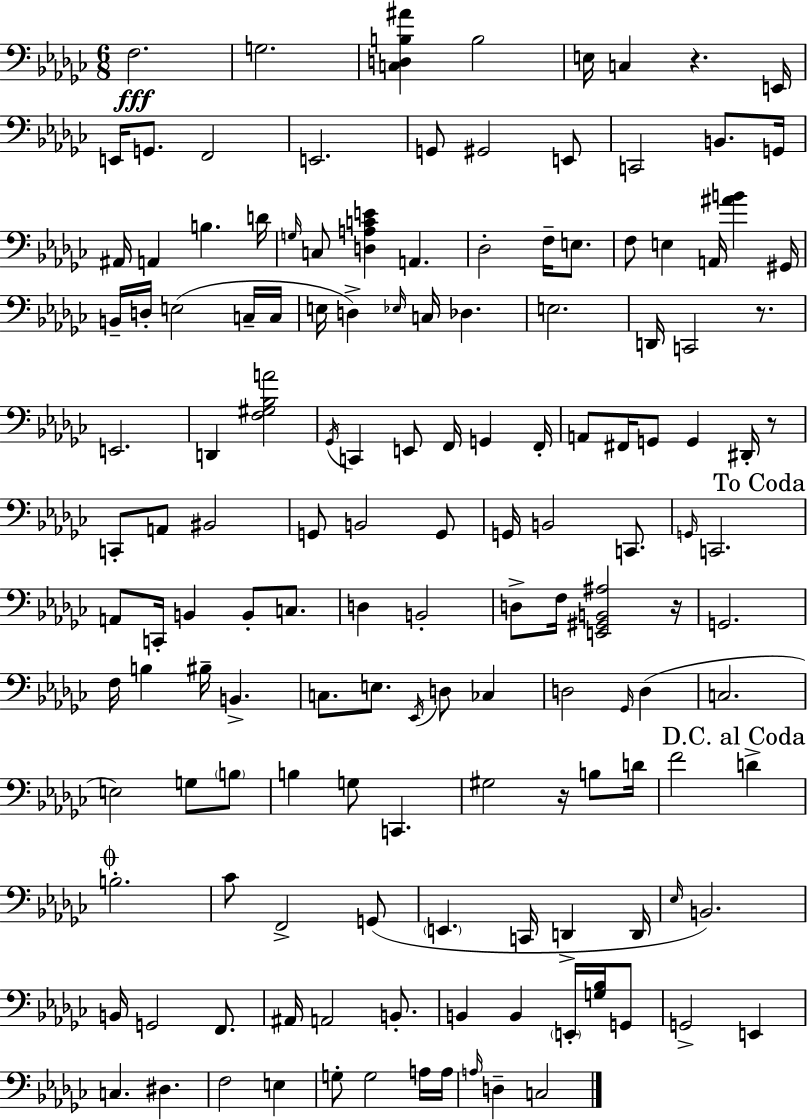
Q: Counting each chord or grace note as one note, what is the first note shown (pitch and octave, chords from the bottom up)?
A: F3